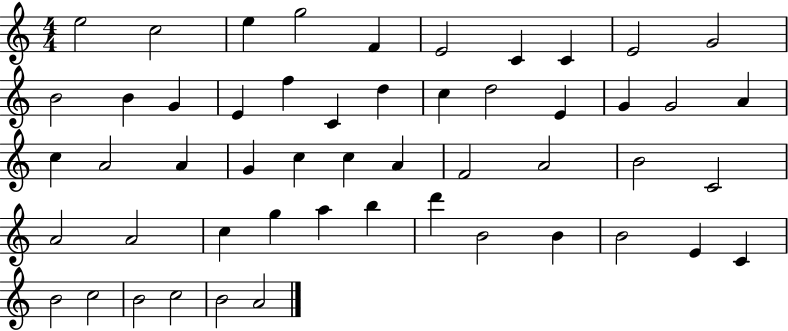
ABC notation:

X:1
T:
M:4/4
L:1/8
K:C
e4 c4 | e2 g4 F2 | E4 C2 C2 | E4 G4 |
B4 B2 G2 | E2 f2 C2 d2 | c2 d4 E2 | G2 G4 A2 |
c2 A4 A2 | G2 c2 c2 A2 | F4 A4 | B4 C4 |
A4 A4 | c2 g2 a2 b2 | d'2 B4 B2 | B4 E2 C2 |
B4 c4 | B4 c4 | B4 A4 |]